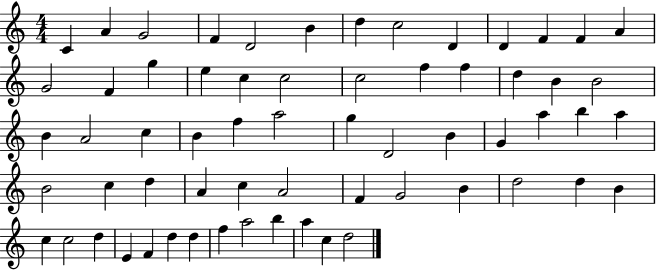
C4/q A4/q G4/h F4/q D4/h B4/q D5/q C5/h D4/q D4/q F4/q F4/q A4/q G4/h F4/q G5/q E5/q C5/q C5/h C5/h F5/q F5/q D5/q B4/q B4/h B4/q A4/h C5/q B4/q F5/q A5/h G5/q D4/h B4/q G4/q A5/q B5/q A5/q B4/h C5/q D5/q A4/q C5/q A4/h F4/q G4/h B4/q D5/h D5/q B4/q C5/q C5/h D5/q E4/q F4/q D5/q D5/q F5/q A5/h B5/q A5/q C5/q D5/h